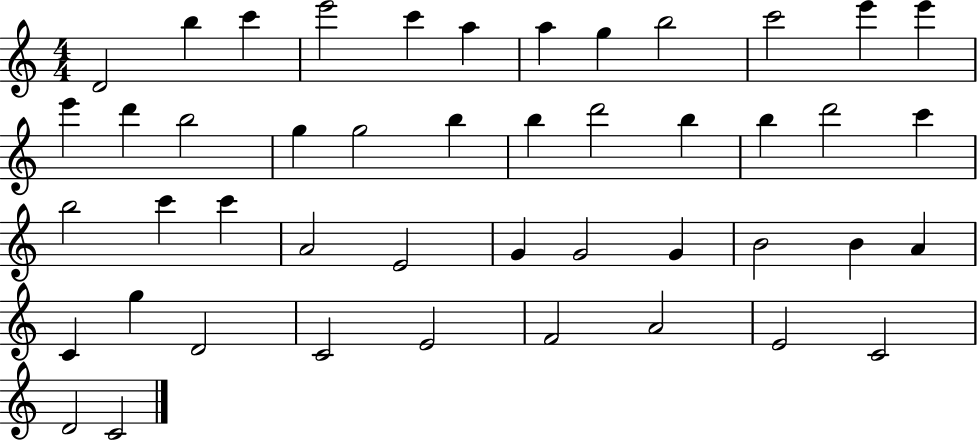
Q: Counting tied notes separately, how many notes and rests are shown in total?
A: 46